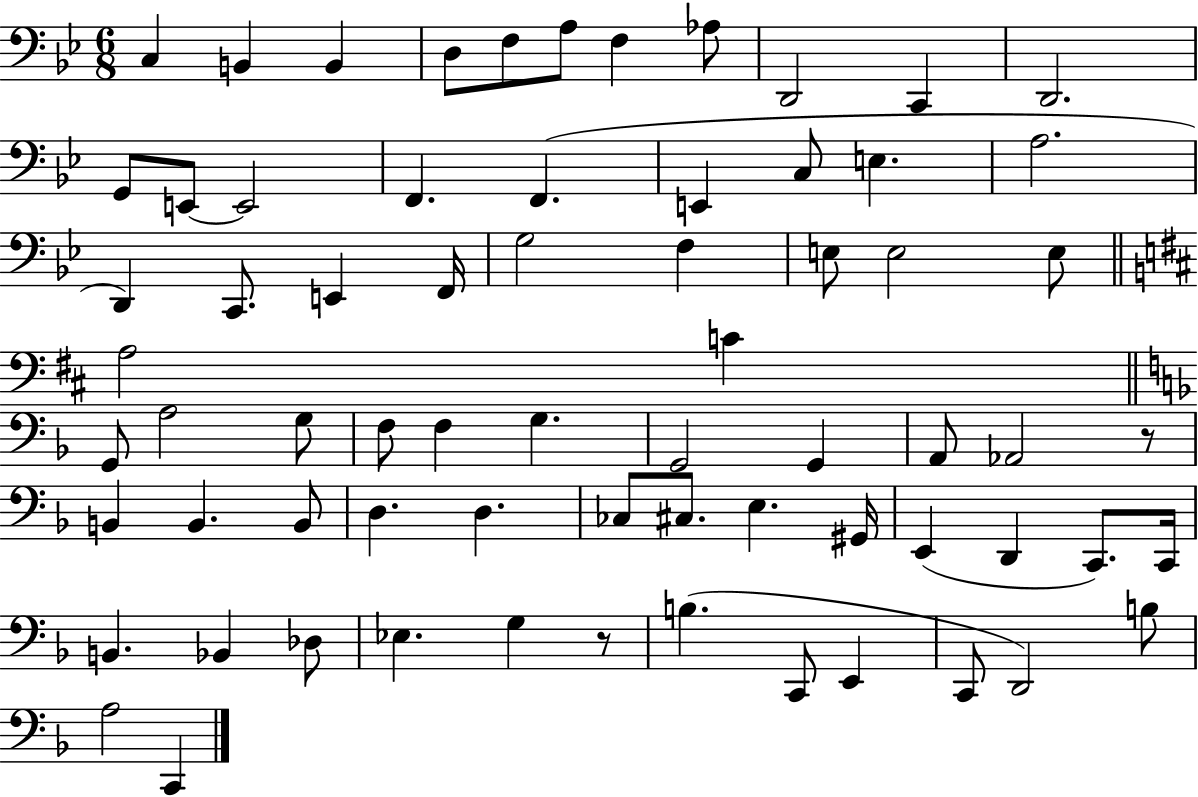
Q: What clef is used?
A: bass